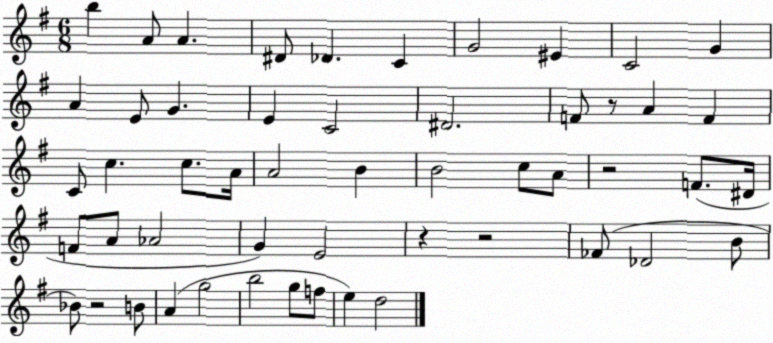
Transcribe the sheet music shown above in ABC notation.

X:1
T:
M:6/8
L:1/8
K:G
b2 A A3 | ^D _D3 C2 | G4 ^E2 | C4 G2 |
A2 E G3 | E2 C4 | ^D6 | =F z A2 =F2 |
C c3 c3/2 A/2 | A4 B2 | B4 c A | z4 (=F3/2 ^D/2 |
=F A _A4 | G2) E4 | z2 z4 | (_F _D4 B |
_B) z4 =B | (A2 g4 | b4 g =f | e2) d4 |]